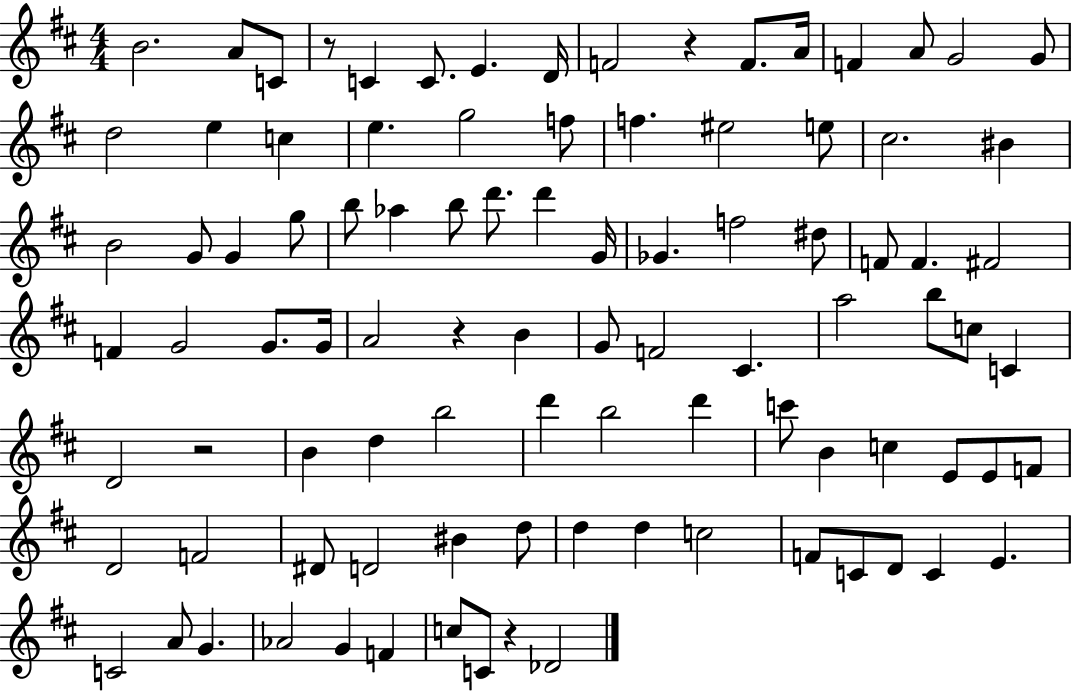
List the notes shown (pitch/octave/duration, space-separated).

B4/h. A4/e C4/e R/e C4/q C4/e. E4/q. D4/s F4/h R/q F4/e. A4/s F4/q A4/e G4/h G4/e D5/h E5/q C5/q E5/q. G5/h F5/e F5/q. E#5/h E5/e C#5/h. B#4/q B4/h G4/e G4/q G5/e B5/e Ab5/q B5/e D6/e. D6/q G4/s Gb4/q. F5/h D#5/e F4/e F4/q. F#4/h F4/q G4/h G4/e. G4/s A4/h R/q B4/q G4/e F4/h C#4/q. A5/h B5/e C5/e C4/q D4/h R/h B4/q D5/q B5/h D6/q B5/h D6/q C6/e B4/q C5/q E4/e E4/e F4/e D4/h F4/h D#4/e D4/h B#4/q D5/e D5/q D5/q C5/h F4/e C4/e D4/e C4/q E4/q. C4/h A4/e G4/q. Ab4/h G4/q F4/q C5/e C4/e R/q Db4/h